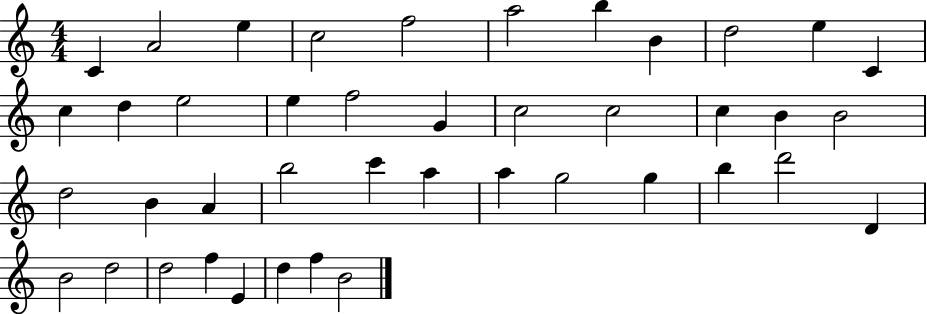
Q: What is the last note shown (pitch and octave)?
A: B4